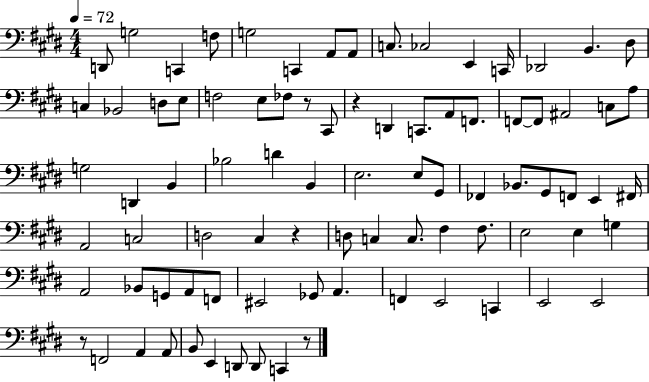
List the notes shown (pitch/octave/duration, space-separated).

D2/e G3/h C2/q F3/e G3/h C2/q A2/e A2/e C3/e. Cb3/h E2/q C2/s Db2/h B2/q. D#3/e C3/q Bb2/h D3/e E3/e F3/h E3/e Fb3/e R/e C#2/e R/q D2/q C2/e. A2/e F2/e. F2/e F2/e A#2/h C3/e A3/e G3/h D2/q B2/q Bb3/h D4/q B2/q E3/h. E3/e G#2/e Fb2/q Bb2/e. G#2/e F2/e E2/q F#2/s A2/h C3/h D3/h C#3/q R/q D3/e C3/q C3/e. F#3/q F#3/e. E3/h E3/q G3/q A2/h Bb2/e G2/e A2/e F2/e E#2/h Gb2/e A2/q. F2/q E2/h C2/q E2/h E2/h R/e F2/h A2/q A2/e B2/e E2/q D2/e D2/e C2/q R/e